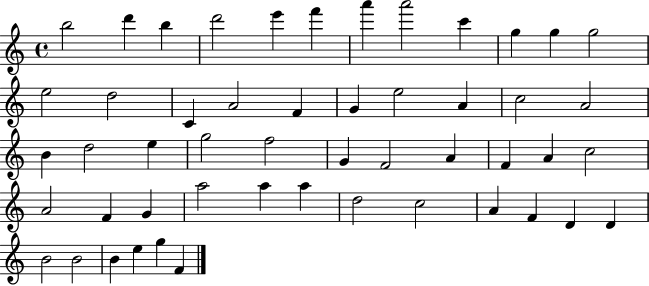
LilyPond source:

{
  \clef treble
  \time 4/4
  \defaultTimeSignature
  \key c \major
  b''2 d'''4 b''4 | d'''2 e'''4 f'''4 | a'''4 a'''2 c'''4 | g''4 g''4 g''2 | \break e''2 d''2 | c'4 a'2 f'4 | g'4 e''2 a'4 | c''2 a'2 | \break b'4 d''2 e''4 | g''2 f''2 | g'4 f'2 a'4 | f'4 a'4 c''2 | \break a'2 f'4 g'4 | a''2 a''4 a''4 | d''2 c''2 | a'4 f'4 d'4 d'4 | \break b'2 b'2 | b'4 e''4 g''4 f'4 | \bar "|."
}